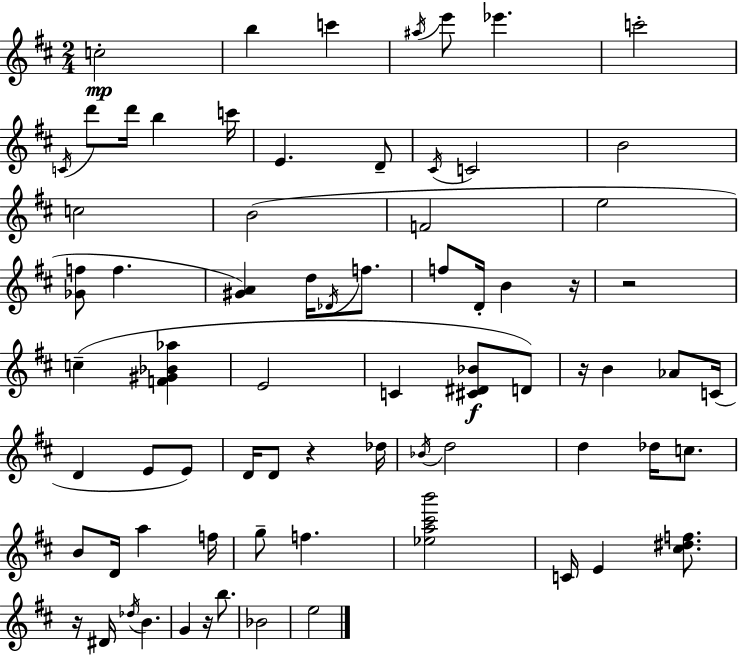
C5/h B5/q C6/q {A#5/s} E6/e Eb6/q. C6/h {C4/s} D6/e D6/s B5/q C6/s E4/q. D4/e {C#4/s} C4/h B4/h C5/h B4/h F4/h E5/h [Gb4,F5]/e F5/q. [G#4,A4]/q D5/s {Db4/s} F5/e. F5/e D4/s B4/q R/s R/h C5/q [F4,G#4,Bb4,Ab5]/q E4/h C4/q [C#4,D#4,Bb4]/e D4/e R/s B4/q Ab4/e C4/s D4/q E4/e E4/e D4/s D4/e R/q Db5/s {Bb4/s} D5/h D5/q Db5/s C5/e. B4/e D4/s A5/q F5/s G5/e F5/q. [Eb5,A5,C#6,B6]/h C4/s E4/q [C#5,D#5,F5]/e. R/s D#4/s {Db5/s} B4/q. G4/q R/s B5/e. Bb4/h E5/h